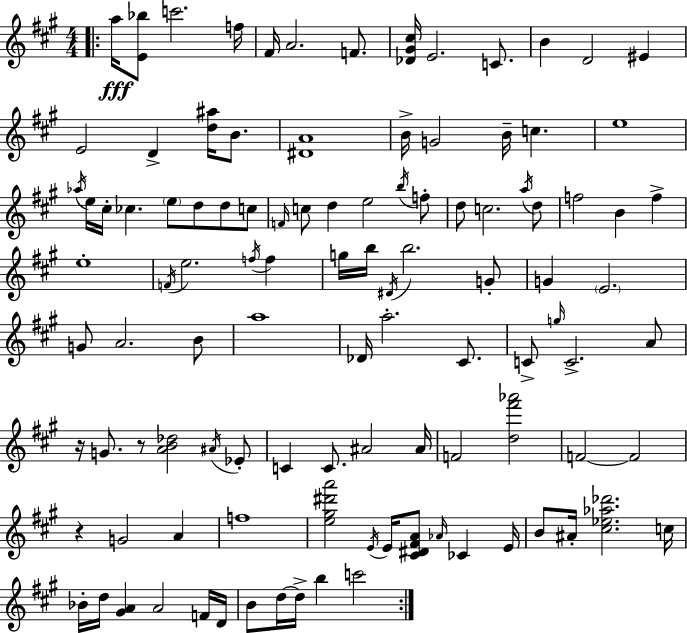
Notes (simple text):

A5/s [E4,Bb5]/e C6/h. F5/s F#4/s A4/h. F4/e. [Db4,G#4,C#5]/s E4/h. C4/e. B4/q D4/h E#4/q E4/h D4/q [D5,A#5]/s B4/e. [D#4,A4]/w B4/s G4/h B4/s C5/q. E5/w {Ab5/s} E5/s C#5/s Cb5/q. E5/e D5/e D5/e C5/e {F4/s} C5/e D5/q E5/h {B5/s} F5/e D5/e C5/h. {A5/s} D5/e F5/h B4/q F5/q E5/w {F4/s} E5/h. {F5/s} F5/q G5/s B5/s {D#4/s} B5/h. G4/e G4/q E4/h. G4/e A4/h. B4/e A5/w Db4/s A5/h. C#4/e. C4/e {G5/s} C4/h. A4/e R/s G4/e. R/e [A4,B4,Db5]/h {A#4/s} Eb4/e C4/q C4/e. A#4/h A#4/s F4/h [D5,F#6,Ab6]/h F4/h F4/h R/q G4/h A4/q F5/w [E5,G#5,D#6,A6]/h {E4/s} E4/s [C#4,D#4,F#4,A4]/e {Ab4/s} Cb4/q E4/s B4/e A#4/s [C#5,Eb5,Ab5,Db6]/h. C5/s Bb4/s D5/s [G#4,A4]/q A4/h F4/s D4/s B4/e D5/s D5/s B5/q C6/h